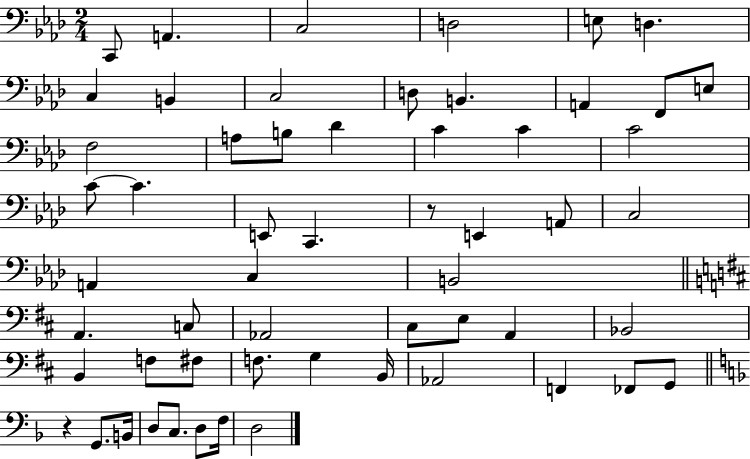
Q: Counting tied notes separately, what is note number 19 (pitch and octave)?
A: C4